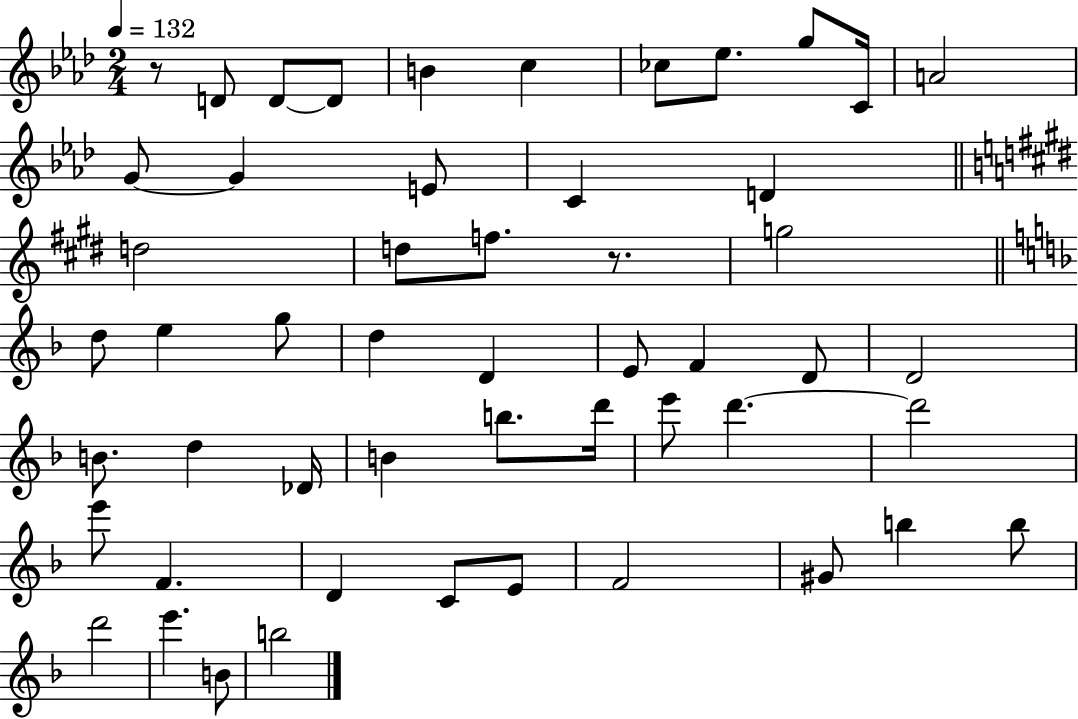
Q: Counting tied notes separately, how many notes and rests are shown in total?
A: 52